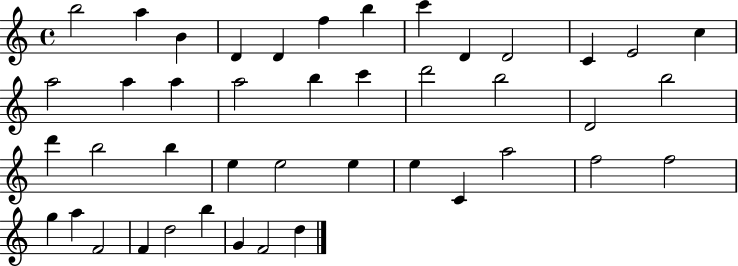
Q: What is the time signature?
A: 4/4